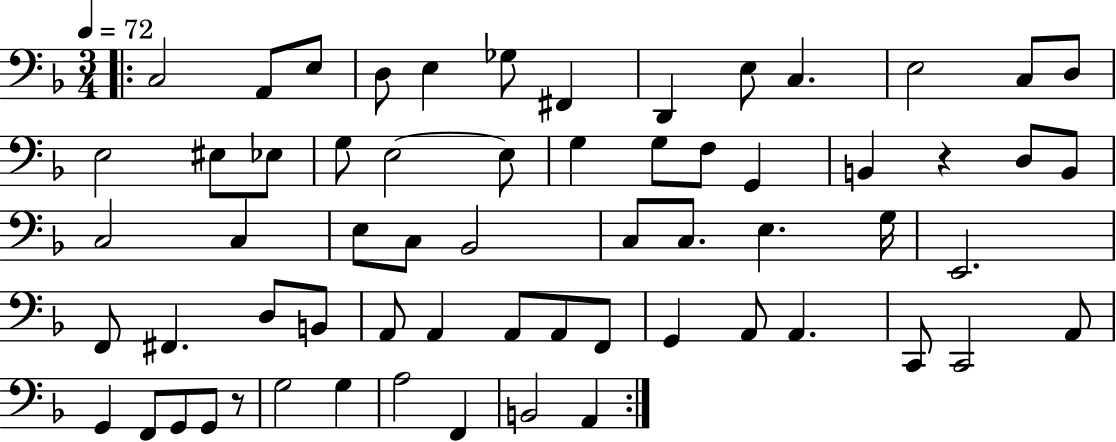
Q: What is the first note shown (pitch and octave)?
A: C3